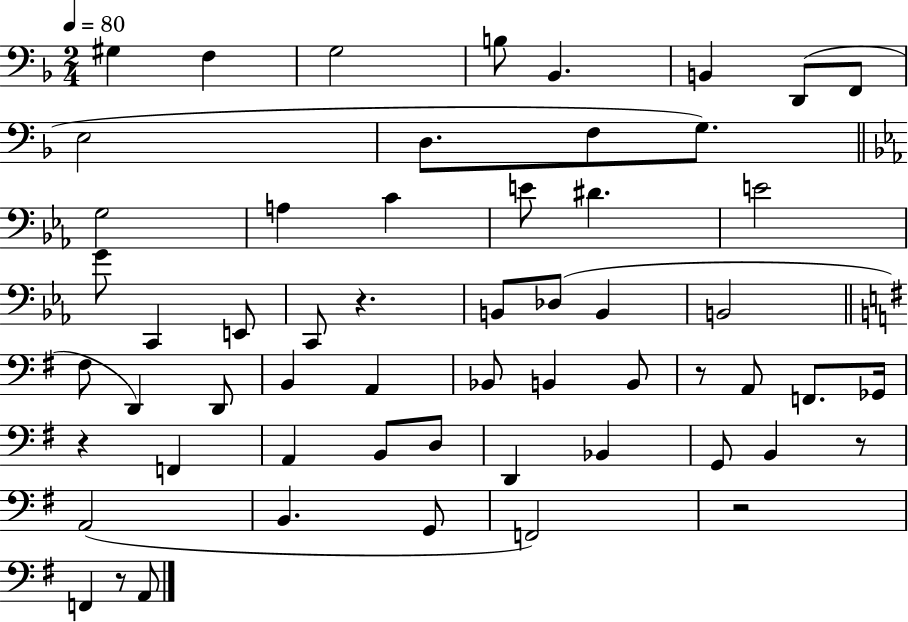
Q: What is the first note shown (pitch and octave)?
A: G#3